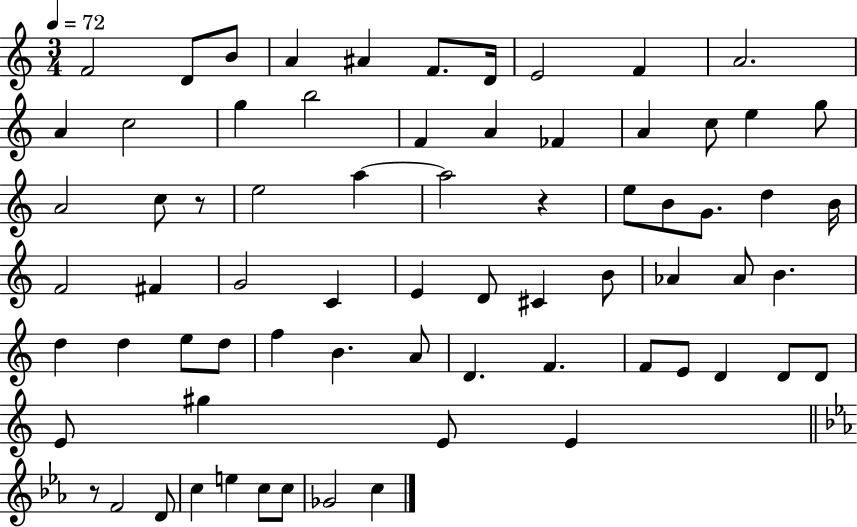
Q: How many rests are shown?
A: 3